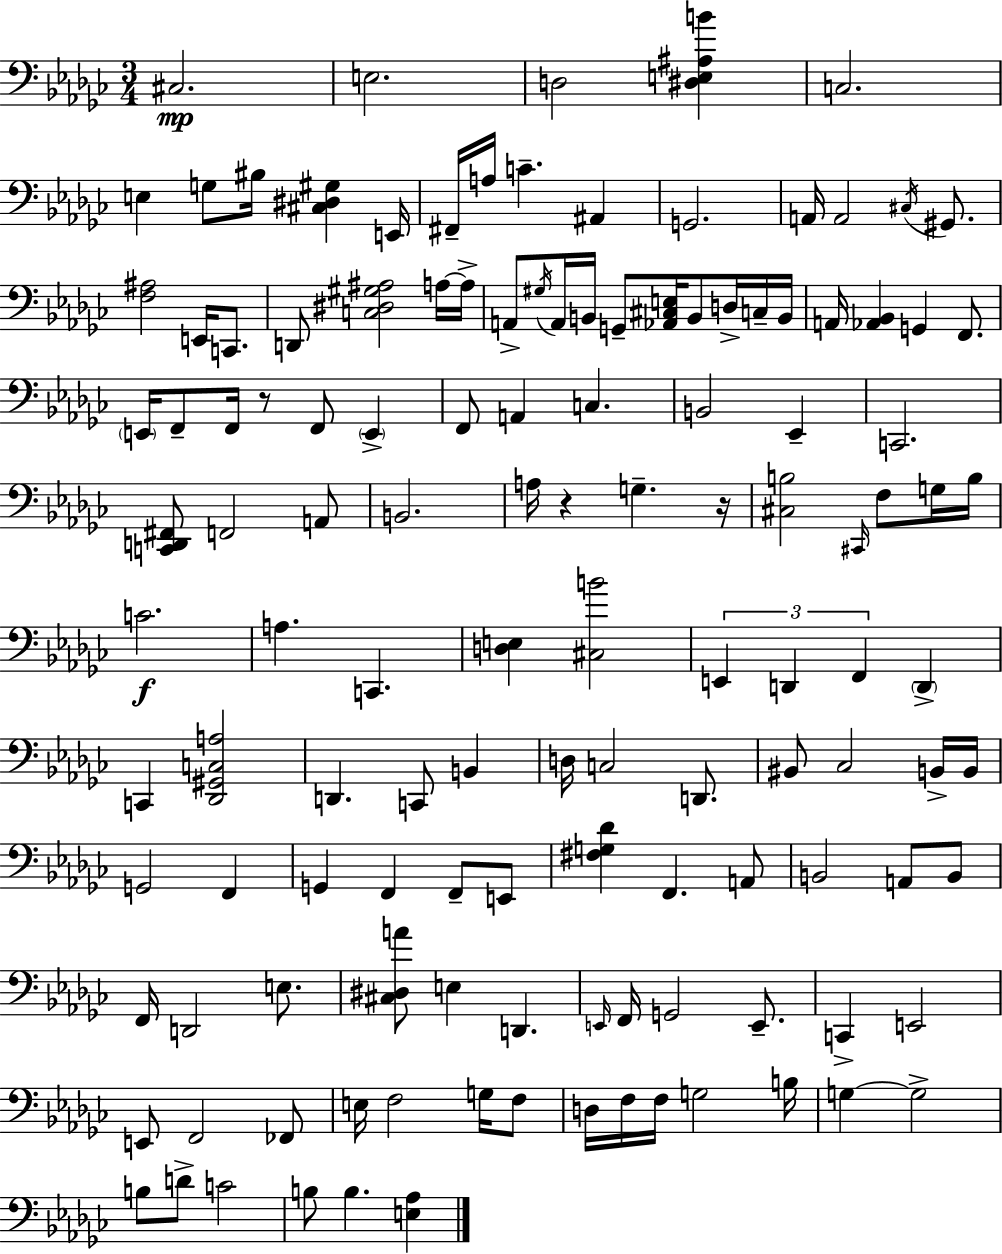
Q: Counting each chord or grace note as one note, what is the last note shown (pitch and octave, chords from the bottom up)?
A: [E3,Ab3]